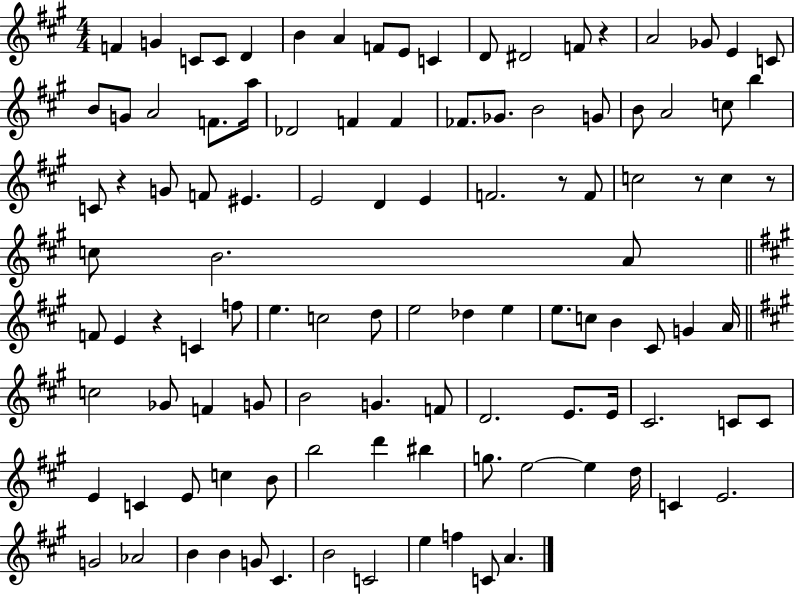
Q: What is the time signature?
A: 4/4